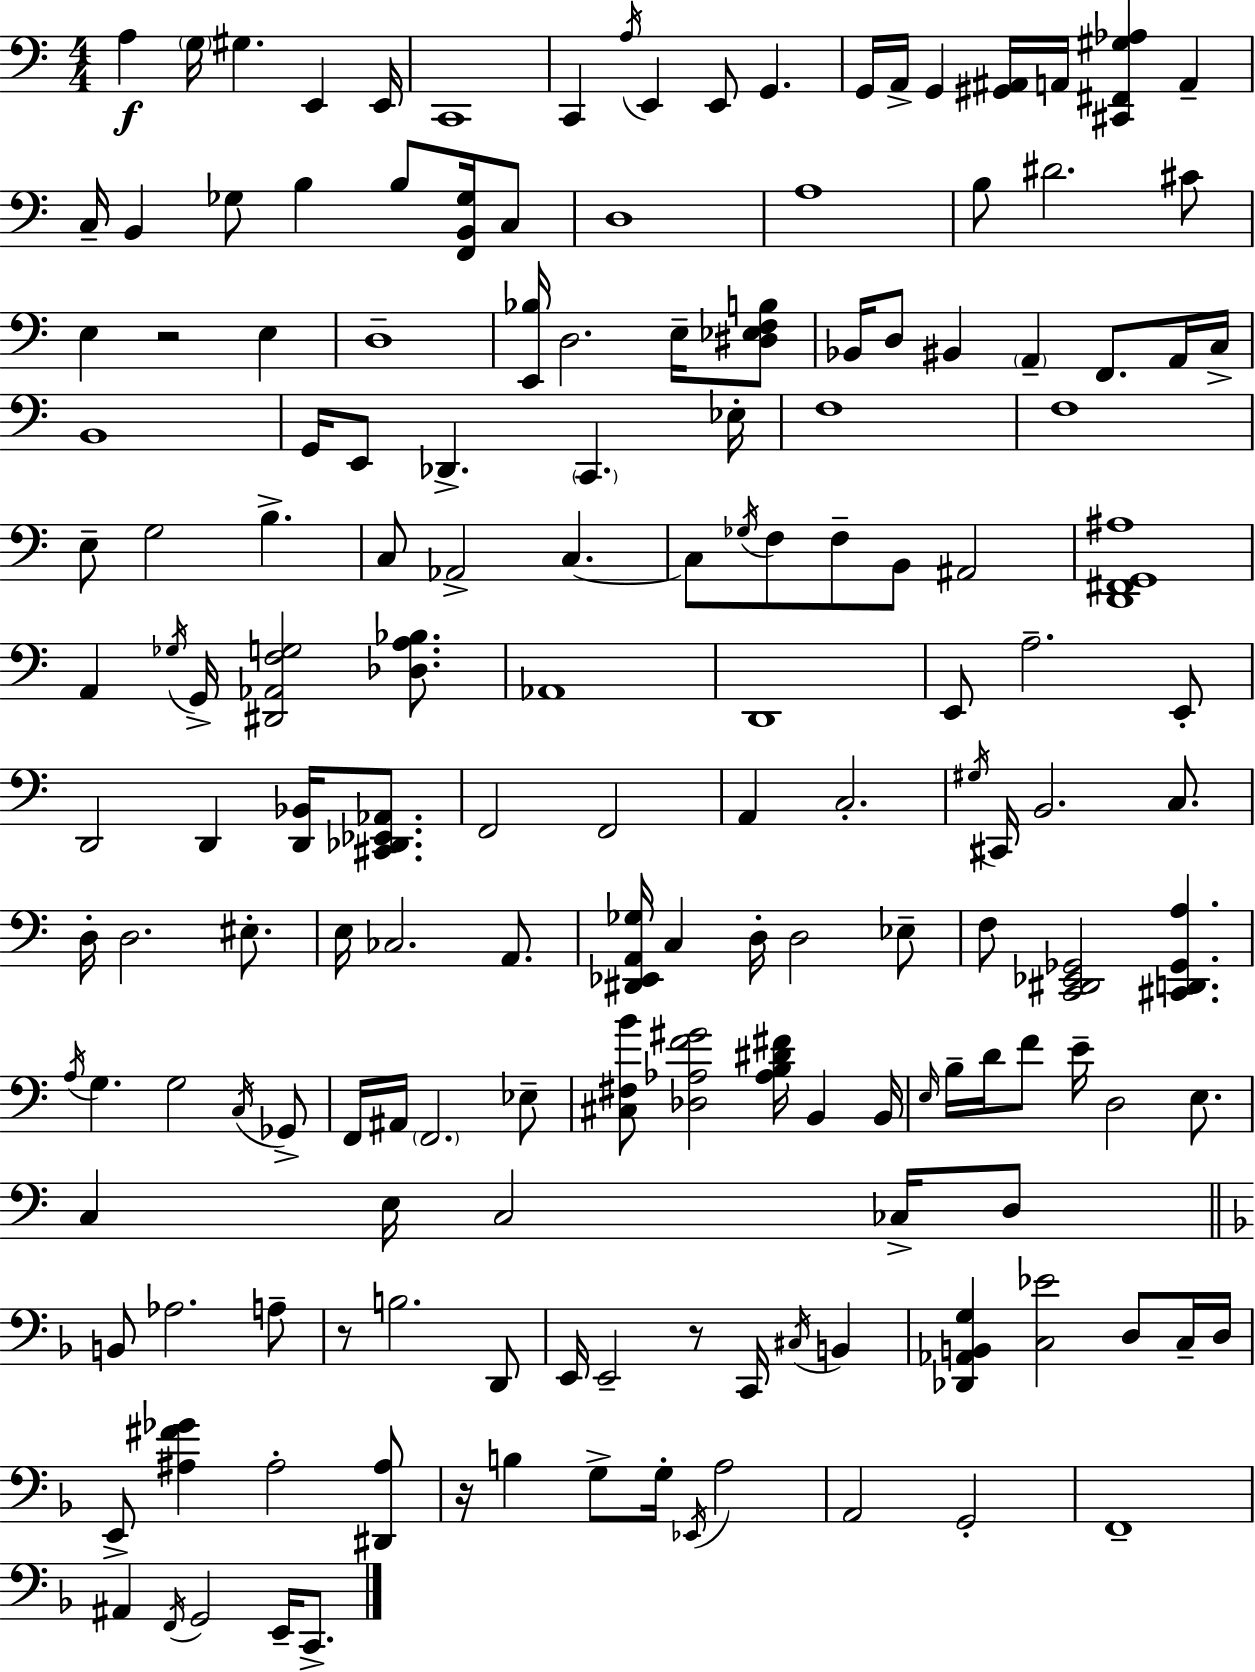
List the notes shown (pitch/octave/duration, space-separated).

A3/q G3/s G#3/q. E2/q E2/s C2/w C2/q {A3/s} E2/q E2/e G2/q. G2/s A2/s G2/q [G#2,A#2]/s A2/s [C#2,F#2,G#3,Ab3]/q A2/q C3/s B2/q Gb3/e B3/q B3/e [F2,B2,Gb3]/s C3/e D3/w A3/w B3/e D#4/h. C#4/e E3/q R/h E3/q D3/w [E2,Bb3]/s D3/h. E3/s [D#3,Eb3,F3,B3]/e Bb2/s D3/e B#2/q A2/q F2/e. A2/s C3/s B2/w G2/s E2/e Db2/q. C2/q. Eb3/s F3/w F3/w E3/e G3/h B3/q. C3/e Ab2/h C3/q. C3/e {Gb3/s} F3/e F3/e B2/e A#2/h [D2,F#2,G2,A#3]/w A2/q {Gb3/s} G2/s [D#2,Ab2,F3,G3]/h [Db3,A3,Bb3]/e. Ab2/w D2/w E2/e A3/h. E2/e D2/h D2/q [D2,Bb2]/s [C#2,Db2,Eb2,Ab2]/e. F2/h F2/h A2/q C3/h. {G#3/s} C#2/s B2/h. C3/e. D3/s D3/h. E#3/e. E3/s Cb3/h. A2/e. [D#2,Eb2,A2,Gb3]/s C3/q D3/s D3/h Eb3/e F3/e [C2,D#2,Eb2,Gb2]/h [C#2,D2,Gb2,A3]/q. {A3/s} G3/q. G3/h {C3/s} Gb2/e F2/s A#2/s F2/h. Eb3/e [C#3,F#3,B4]/e [Db3,Ab3,F4,G#4]/h [Ab3,B3,D#4,F#4]/s B2/q B2/s {E3/s} B3/s D4/s F4/e E4/s D3/h E3/e. C3/q E3/s C3/h Cb3/s D3/e B2/e Ab3/h. A3/e R/e B3/h. D2/e E2/s E2/h R/e C2/s {C#3/s} B2/q [Db2,Ab2,B2,G3]/q [C3,Eb4]/h D3/e C3/s D3/s E2/e [A#3,F#4,Gb4]/q A#3/h [D#2,A#3]/e R/s B3/q G3/e G3/s {Eb2/s} A3/h A2/h G2/h F2/w A#2/q {F2/s} G2/h E2/s C2/e.